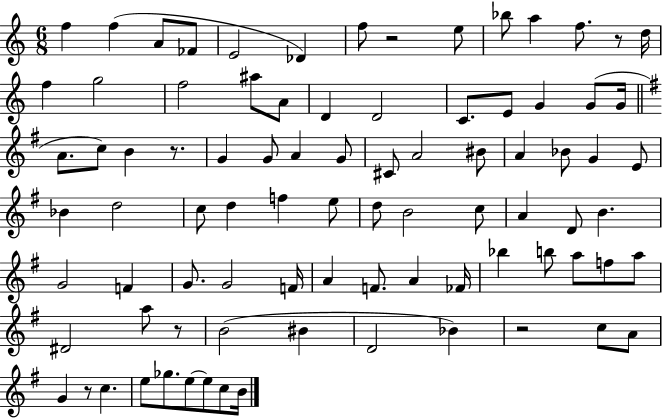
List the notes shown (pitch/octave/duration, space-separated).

F5/q F5/q A4/e Fb4/e E4/h Db4/q F5/e R/h E5/e Bb5/e A5/q F5/e. R/e D5/s F5/q G5/h F5/h A#5/e A4/e D4/q D4/h C4/e. E4/e G4/q G4/e G4/s A4/e. C5/e B4/q R/e. G4/q G4/e A4/q G4/e C#4/e A4/h B#4/e A4/q Bb4/e G4/q E4/e Bb4/q D5/h C5/e D5/q F5/q E5/e D5/e B4/h C5/e A4/q D4/e B4/q. G4/h F4/q G4/e. G4/h F4/s A4/q F4/e. A4/q Fb4/s Bb5/q B5/e A5/e F5/e A5/e D#4/h A5/e R/e B4/h B#4/q D4/h Bb4/q R/h C5/e A4/e G4/q R/e C5/q. E5/e Gb5/e. E5/e E5/e C5/e B4/s